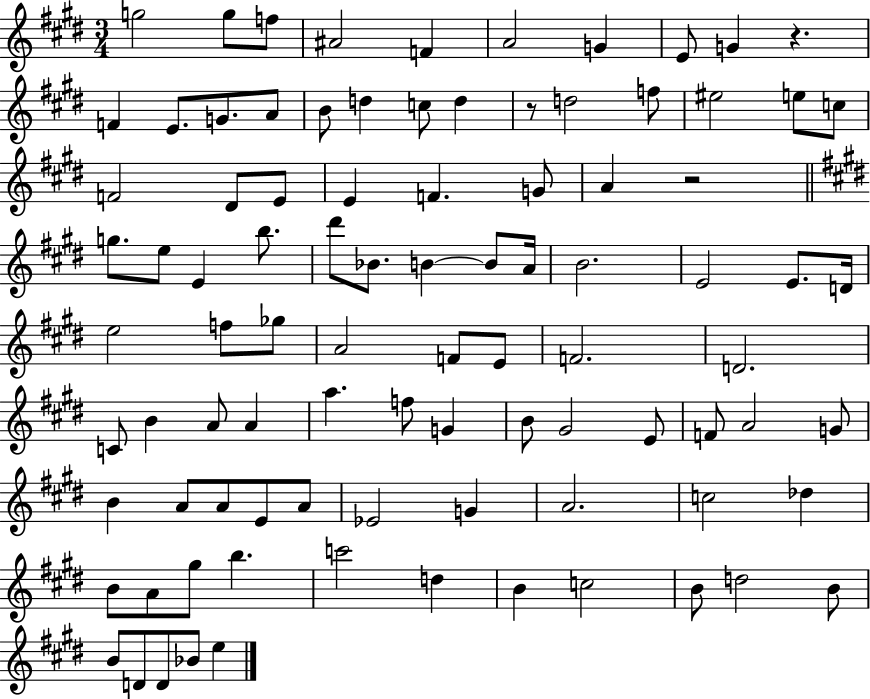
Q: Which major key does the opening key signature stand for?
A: E major